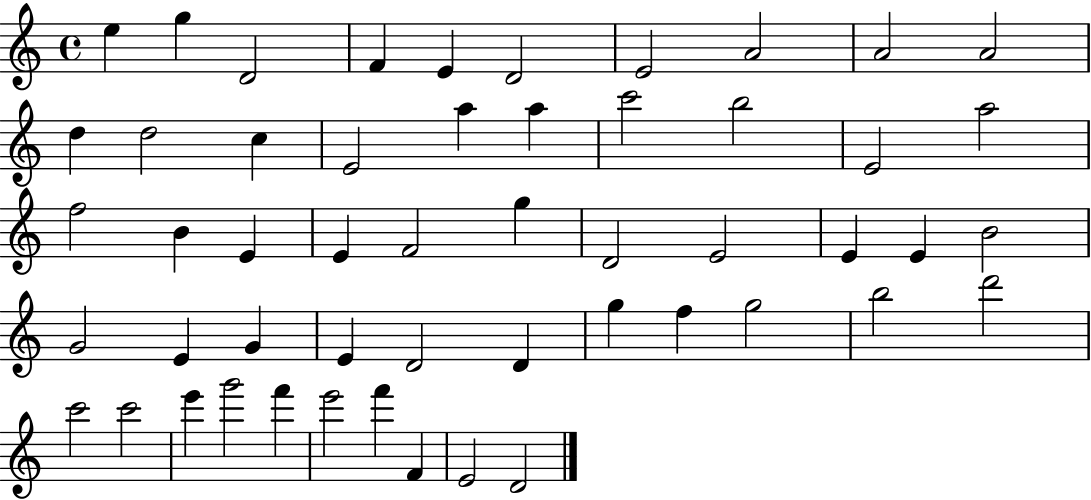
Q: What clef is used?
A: treble